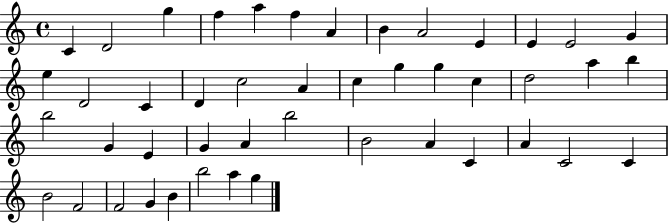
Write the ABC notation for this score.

X:1
T:
M:C
L:1/8
K:C
C2 D4 g2 | f2 a2 f2 A2 | B2 A4 E2 | E2 E4 G2 |
e2 D4 C2 | D2 c4 A2 | c2 g2 g2 c2 | d4 a2 b2 |
b4 G2 E2 | G2 A2 b4 | B4 A2 C2 | A2 C4 C2 |
B4 F4 | F4 G2 B2 | b4 a2 g2 |]